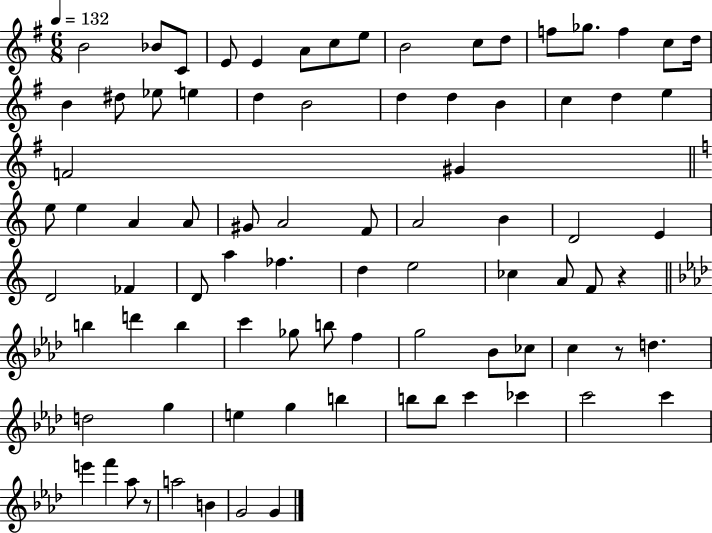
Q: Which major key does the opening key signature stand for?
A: G major